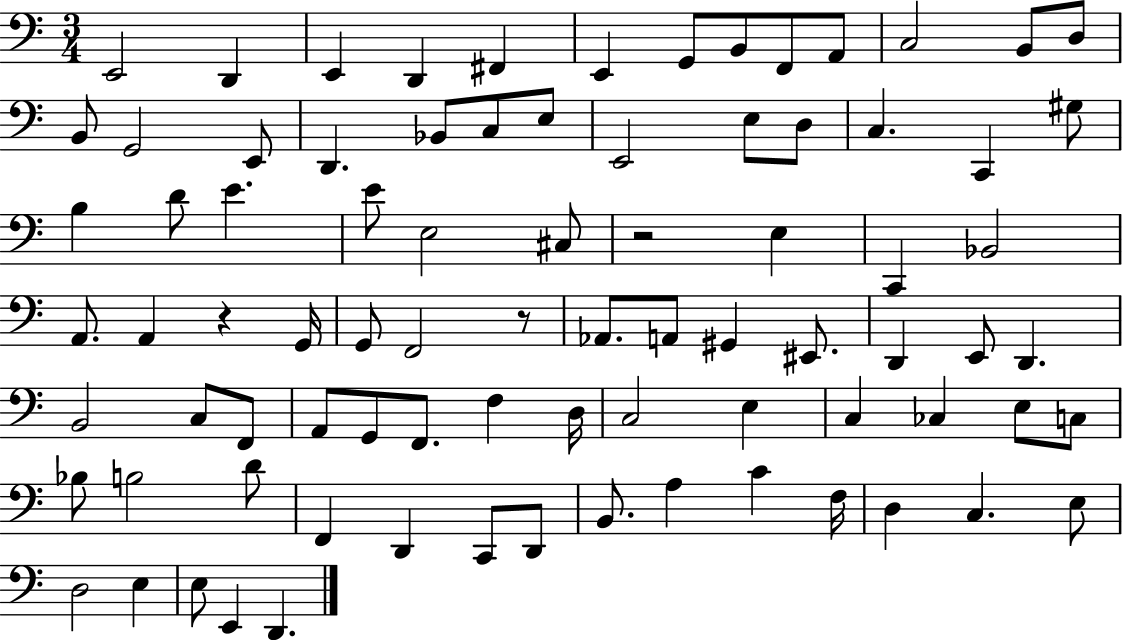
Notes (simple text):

E2/h D2/q E2/q D2/q F#2/q E2/q G2/e B2/e F2/e A2/e C3/h B2/e D3/e B2/e G2/h E2/e D2/q. Bb2/e C3/e E3/e E2/h E3/e D3/e C3/q. C2/q G#3/e B3/q D4/e E4/q. E4/e E3/h C#3/e R/h E3/q C2/q Bb2/h A2/e. A2/q R/q G2/s G2/e F2/h R/e Ab2/e. A2/e G#2/q E#2/e. D2/q E2/e D2/q. B2/h C3/e F2/e A2/e G2/e F2/e. F3/q D3/s C3/h E3/q C3/q Cb3/q E3/e C3/e Bb3/e B3/h D4/e F2/q D2/q C2/e D2/e B2/e. A3/q C4/q F3/s D3/q C3/q. E3/e D3/h E3/q E3/e E2/q D2/q.